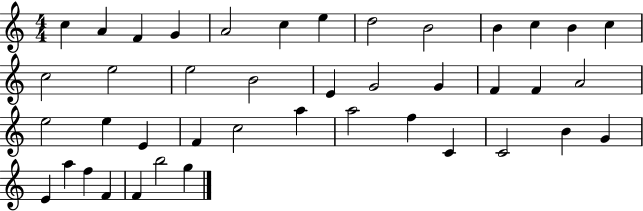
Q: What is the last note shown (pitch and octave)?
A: G5